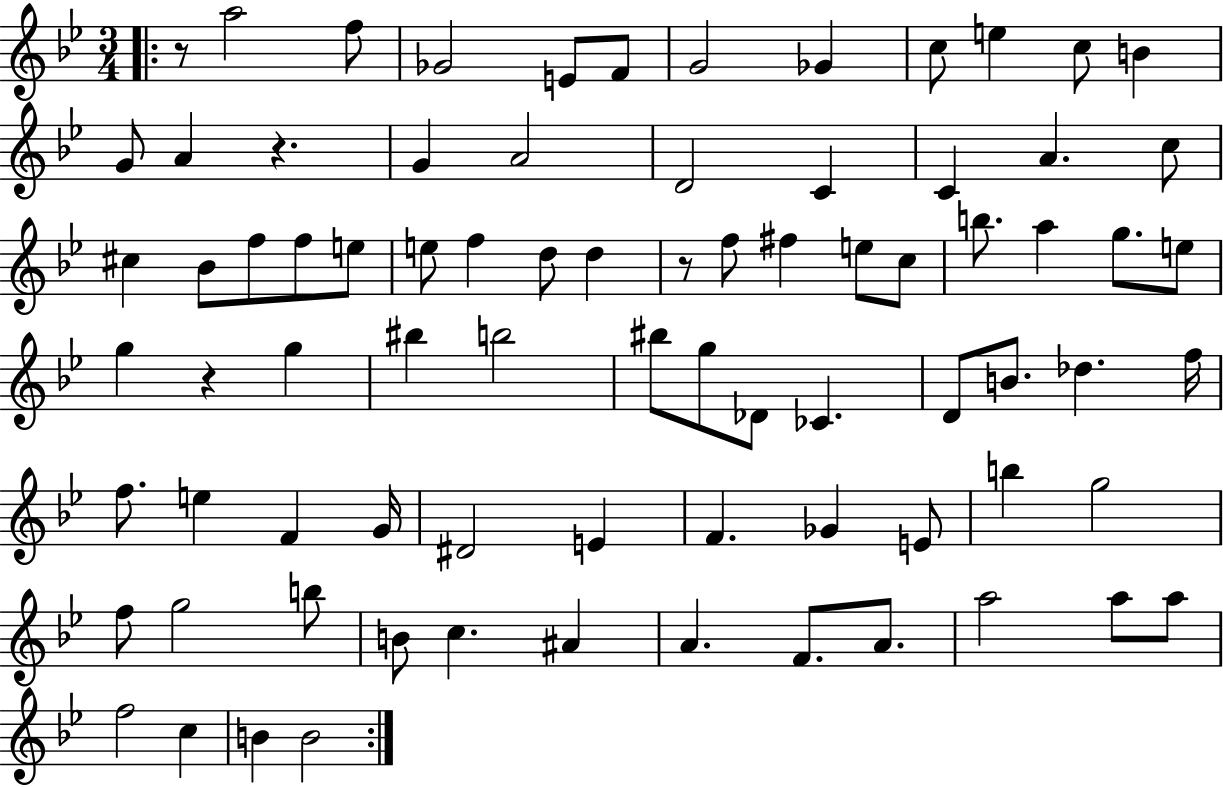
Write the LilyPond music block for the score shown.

{
  \clef treble
  \numericTimeSignature
  \time 3/4
  \key bes \major
  \repeat volta 2 { \bar ".|:" r8 a''2 f''8 | ges'2 e'8 f'8 | g'2 ges'4 | c''8 e''4 c''8 b'4 | \break g'8 a'4 r4. | g'4 a'2 | d'2 c'4 | c'4 a'4. c''8 | \break cis''4 bes'8 f''8 f''8 e''8 | e''8 f''4 d''8 d''4 | r8 f''8 fis''4 e''8 c''8 | b''8. a''4 g''8. e''8 | \break g''4 r4 g''4 | bis''4 b''2 | bis''8 g''8 des'8 ces'4. | d'8 b'8. des''4. f''16 | \break f''8. e''4 f'4 g'16 | dis'2 e'4 | f'4. ges'4 e'8 | b''4 g''2 | \break f''8 g''2 b''8 | b'8 c''4. ais'4 | a'4. f'8. a'8. | a''2 a''8 a''8 | \break f''2 c''4 | b'4 b'2 | }
}